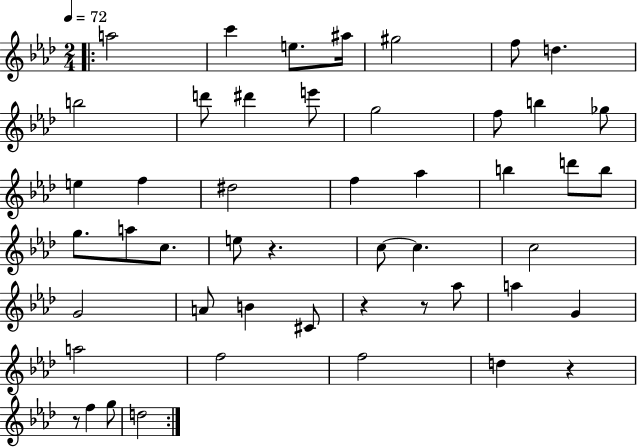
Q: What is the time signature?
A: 2/4